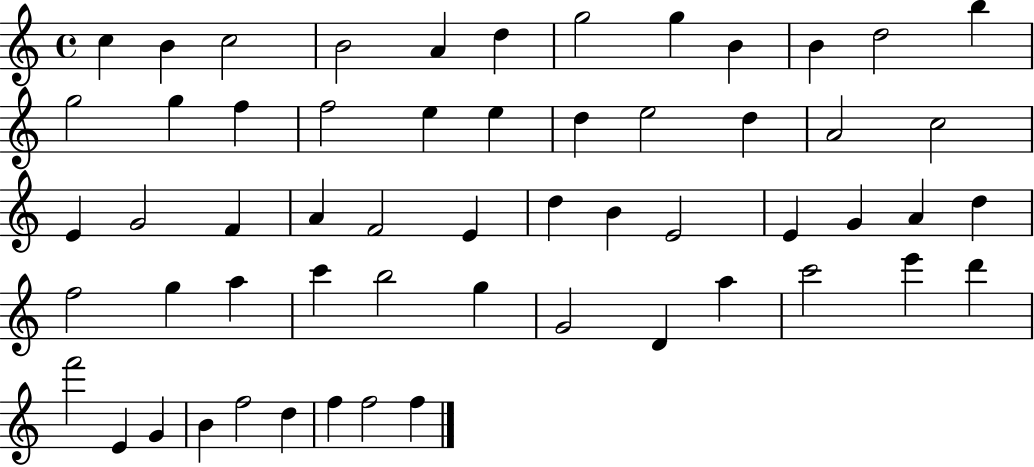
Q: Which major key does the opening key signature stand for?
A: C major